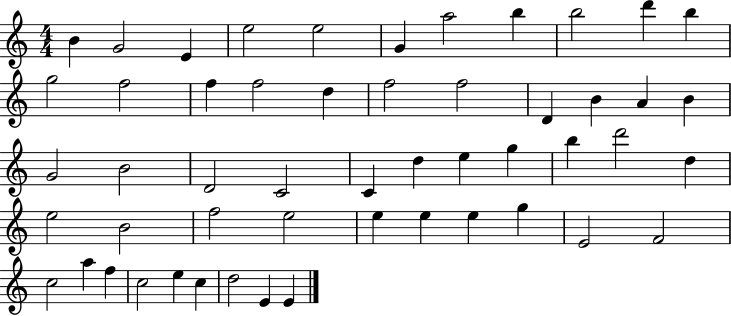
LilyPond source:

{
  \clef treble
  \numericTimeSignature
  \time 4/4
  \key c \major
  b'4 g'2 e'4 | e''2 e''2 | g'4 a''2 b''4 | b''2 d'''4 b''4 | \break g''2 f''2 | f''4 f''2 d''4 | f''2 f''2 | d'4 b'4 a'4 b'4 | \break g'2 b'2 | d'2 c'2 | c'4 d''4 e''4 g''4 | b''4 d'''2 d''4 | \break e''2 b'2 | f''2 e''2 | e''4 e''4 e''4 g''4 | e'2 f'2 | \break c''2 a''4 f''4 | c''2 e''4 c''4 | d''2 e'4 e'4 | \bar "|."
}